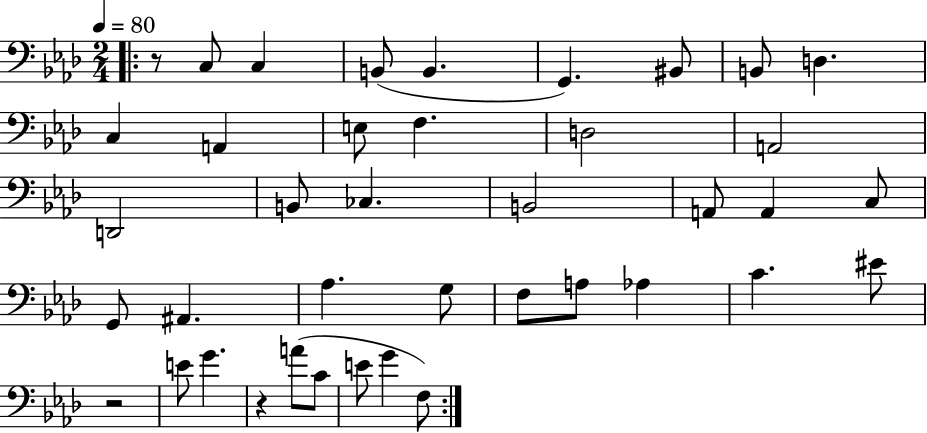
R/e C3/e C3/q B2/e B2/q. G2/q. B#2/e B2/e D3/q. C3/q A2/q E3/e F3/q. D3/h A2/h D2/h B2/e Cb3/q. B2/h A2/e A2/q C3/e G2/e A#2/q. Ab3/q. G3/e F3/e A3/e Ab3/q C4/q. E#4/e R/h E4/e G4/q. R/q A4/e C4/e E4/e G4/q F3/e